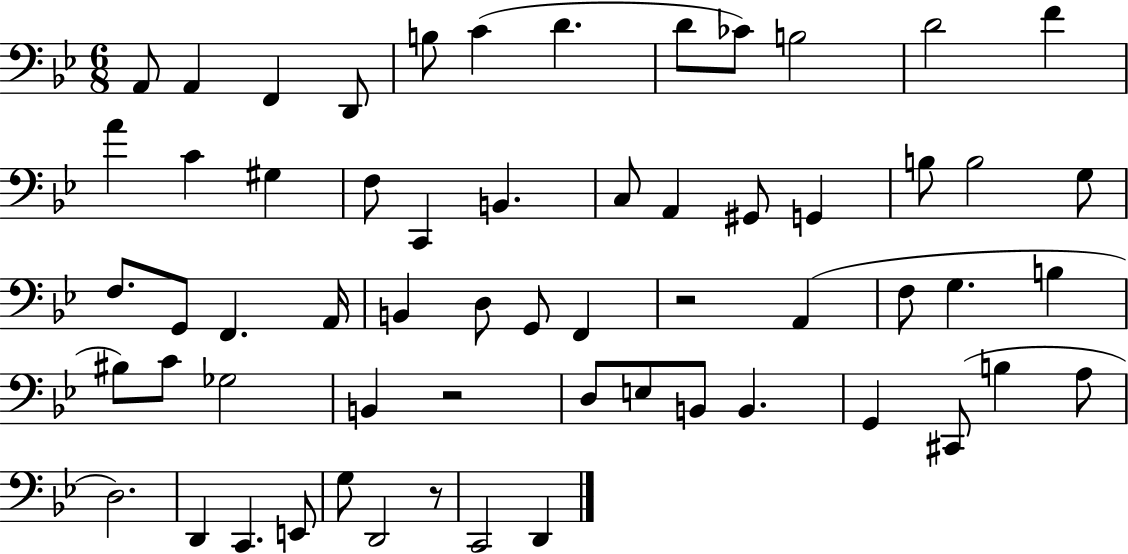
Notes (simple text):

A2/e A2/q F2/q D2/e B3/e C4/q D4/q. D4/e Cb4/e B3/h D4/h F4/q A4/q C4/q G#3/q F3/e C2/q B2/q. C3/e A2/q G#2/e G2/q B3/e B3/h G3/e F3/e. G2/e F2/q. A2/s B2/q D3/e G2/e F2/q R/h A2/q F3/e G3/q. B3/q B#3/e C4/e Gb3/h B2/q R/h D3/e E3/e B2/e B2/q. G2/q C#2/e B3/q A3/e D3/h. D2/q C2/q. E2/e G3/e D2/h R/e C2/h D2/q